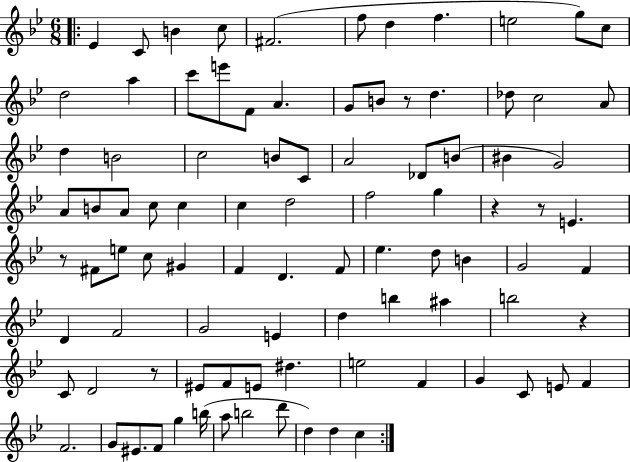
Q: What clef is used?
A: treble